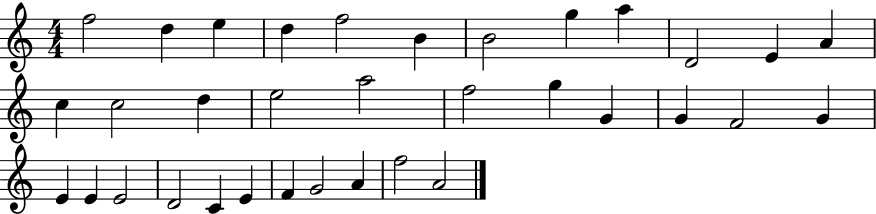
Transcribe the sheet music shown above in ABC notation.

X:1
T:
M:4/4
L:1/8
K:C
f4 d2 e2 | d2 f4 B2 | B4 g2 a2 | D4 E2 A2 |
c2 c4 d2 | e4 a4 | f4 g2 G2 | G2 F4 G2 |
E2 E2 E4 | D4 C2 E2 | F2 G4 A2 | f4 A4 |]